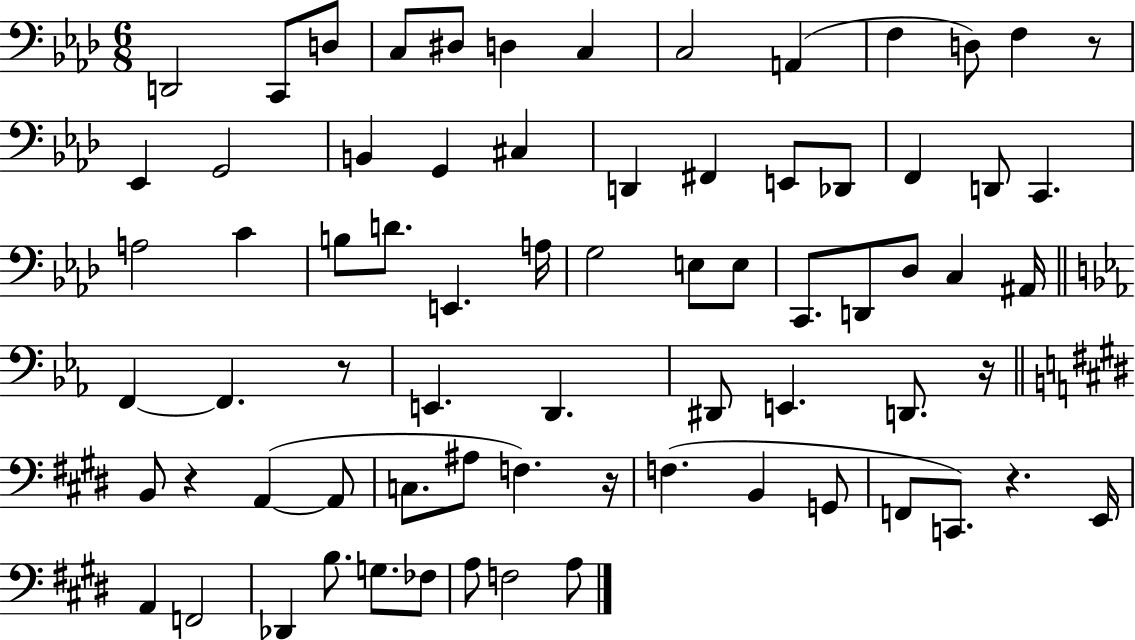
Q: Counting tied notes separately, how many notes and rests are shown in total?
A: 72